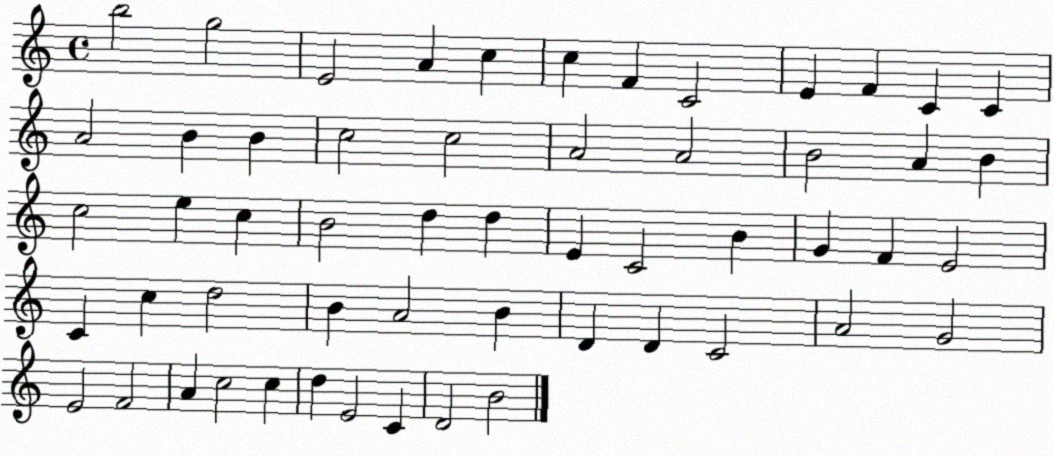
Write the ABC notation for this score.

X:1
T:
M:C
L:1/8
K:C
b4 g4 | E4 A2 c2 | c2 F2 C4 | E2 F2 C2 C2 |
A4 B2 B2 | c4 c4 | A4 A4 | B4 A2 B2 |
c4 e2 c2 | B4 d2 d2 | E2 C4 B2 | G2 F2 E4 |
C2 c2 d4 | B2 A4 B2 | D2 D2 C4 | A4 G4 |
E4 F4 | A2 c4 c2 | d2 E4 C2 | D4 B4 |]